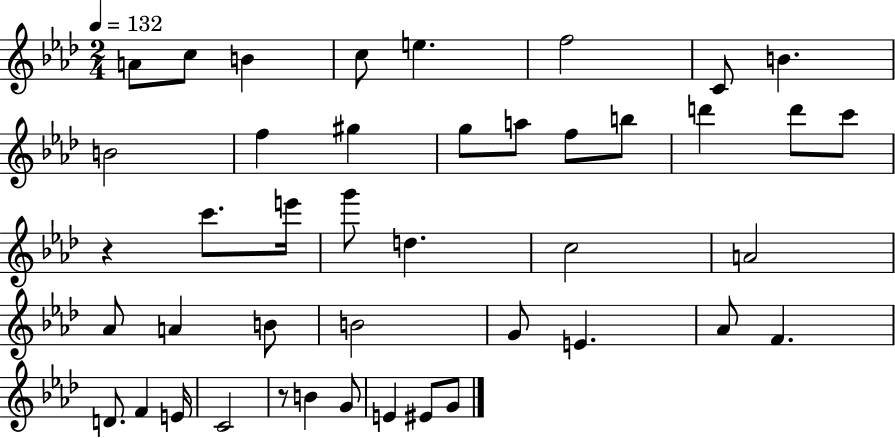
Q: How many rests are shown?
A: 2